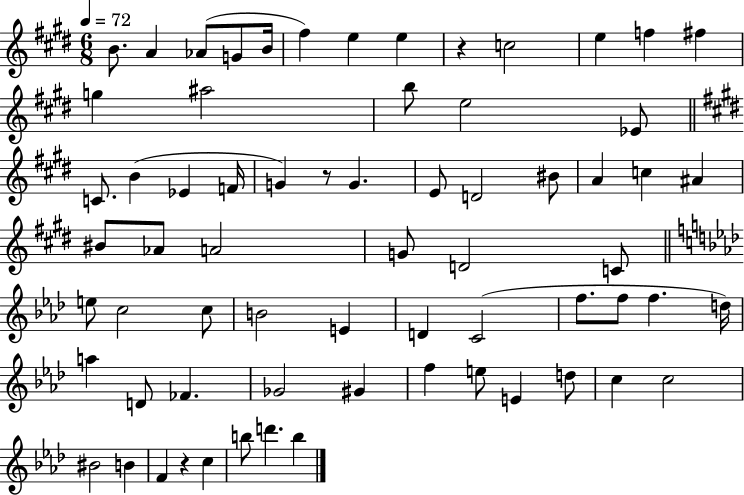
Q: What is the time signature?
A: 6/8